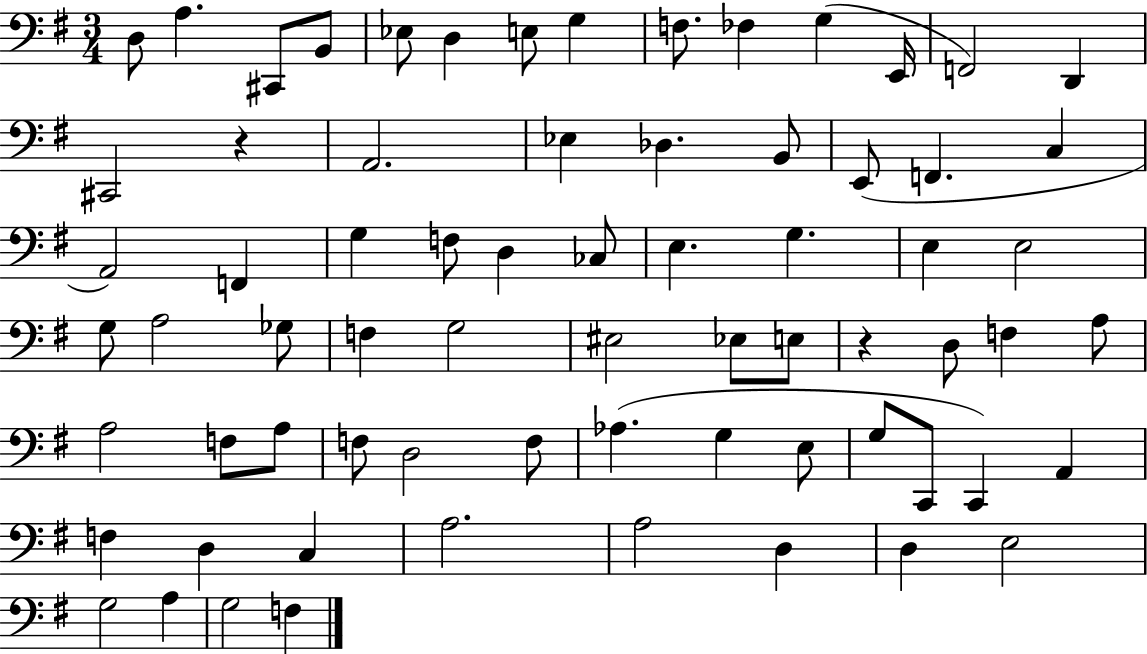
D3/e A3/q. C#2/e B2/e Eb3/e D3/q E3/e G3/q F3/e. Fb3/q G3/q E2/s F2/h D2/q C#2/h R/q A2/h. Eb3/q Db3/q. B2/e E2/e F2/q. C3/q A2/h F2/q G3/q F3/e D3/q Cb3/e E3/q. G3/q. E3/q E3/h G3/e A3/h Gb3/e F3/q G3/h E#3/h Eb3/e E3/e R/q D3/e F3/q A3/e A3/h F3/e A3/e F3/e D3/h F3/e Ab3/q. G3/q E3/e G3/e C2/e C2/q A2/q F3/q D3/q C3/q A3/h. A3/h D3/q D3/q E3/h G3/h A3/q G3/h F3/q